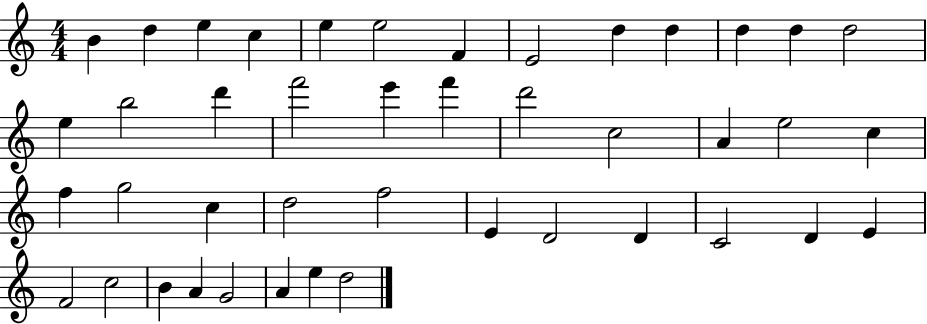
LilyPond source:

{
  \clef treble
  \numericTimeSignature
  \time 4/4
  \key c \major
  b'4 d''4 e''4 c''4 | e''4 e''2 f'4 | e'2 d''4 d''4 | d''4 d''4 d''2 | \break e''4 b''2 d'''4 | f'''2 e'''4 f'''4 | d'''2 c''2 | a'4 e''2 c''4 | \break f''4 g''2 c''4 | d''2 f''2 | e'4 d'2 d'4 | c'2 d'4 e'4 | \break f'2 c''2 | b'4 a'4 g'2 | a'4 e''4 d''2 | \bar "|."
}